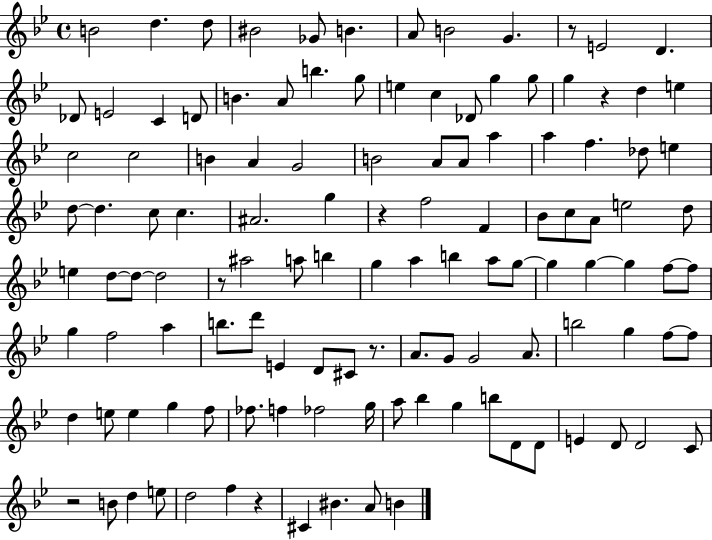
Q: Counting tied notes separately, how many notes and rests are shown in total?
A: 121